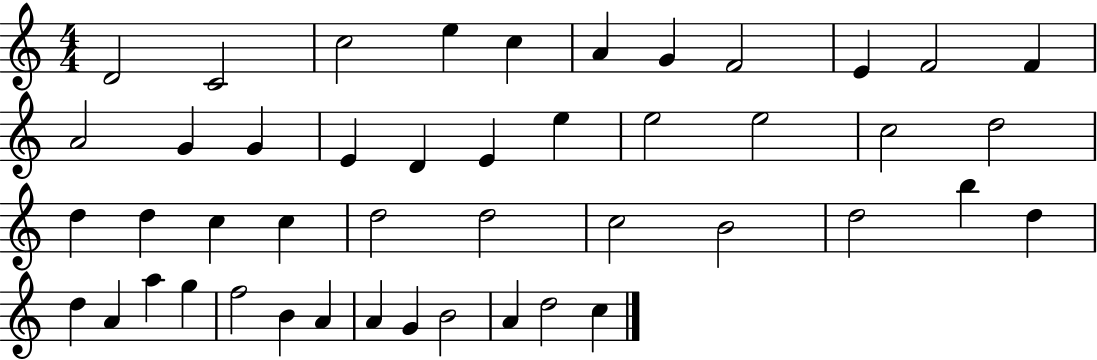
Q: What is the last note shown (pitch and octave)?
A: C5